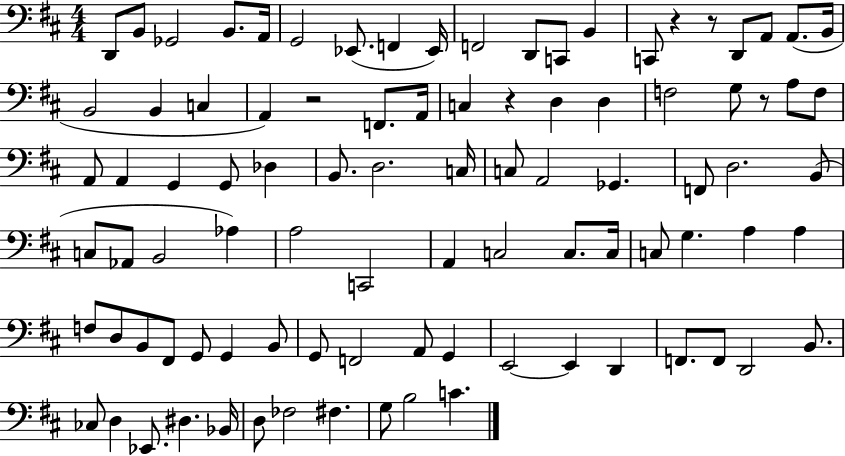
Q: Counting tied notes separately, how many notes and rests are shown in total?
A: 93